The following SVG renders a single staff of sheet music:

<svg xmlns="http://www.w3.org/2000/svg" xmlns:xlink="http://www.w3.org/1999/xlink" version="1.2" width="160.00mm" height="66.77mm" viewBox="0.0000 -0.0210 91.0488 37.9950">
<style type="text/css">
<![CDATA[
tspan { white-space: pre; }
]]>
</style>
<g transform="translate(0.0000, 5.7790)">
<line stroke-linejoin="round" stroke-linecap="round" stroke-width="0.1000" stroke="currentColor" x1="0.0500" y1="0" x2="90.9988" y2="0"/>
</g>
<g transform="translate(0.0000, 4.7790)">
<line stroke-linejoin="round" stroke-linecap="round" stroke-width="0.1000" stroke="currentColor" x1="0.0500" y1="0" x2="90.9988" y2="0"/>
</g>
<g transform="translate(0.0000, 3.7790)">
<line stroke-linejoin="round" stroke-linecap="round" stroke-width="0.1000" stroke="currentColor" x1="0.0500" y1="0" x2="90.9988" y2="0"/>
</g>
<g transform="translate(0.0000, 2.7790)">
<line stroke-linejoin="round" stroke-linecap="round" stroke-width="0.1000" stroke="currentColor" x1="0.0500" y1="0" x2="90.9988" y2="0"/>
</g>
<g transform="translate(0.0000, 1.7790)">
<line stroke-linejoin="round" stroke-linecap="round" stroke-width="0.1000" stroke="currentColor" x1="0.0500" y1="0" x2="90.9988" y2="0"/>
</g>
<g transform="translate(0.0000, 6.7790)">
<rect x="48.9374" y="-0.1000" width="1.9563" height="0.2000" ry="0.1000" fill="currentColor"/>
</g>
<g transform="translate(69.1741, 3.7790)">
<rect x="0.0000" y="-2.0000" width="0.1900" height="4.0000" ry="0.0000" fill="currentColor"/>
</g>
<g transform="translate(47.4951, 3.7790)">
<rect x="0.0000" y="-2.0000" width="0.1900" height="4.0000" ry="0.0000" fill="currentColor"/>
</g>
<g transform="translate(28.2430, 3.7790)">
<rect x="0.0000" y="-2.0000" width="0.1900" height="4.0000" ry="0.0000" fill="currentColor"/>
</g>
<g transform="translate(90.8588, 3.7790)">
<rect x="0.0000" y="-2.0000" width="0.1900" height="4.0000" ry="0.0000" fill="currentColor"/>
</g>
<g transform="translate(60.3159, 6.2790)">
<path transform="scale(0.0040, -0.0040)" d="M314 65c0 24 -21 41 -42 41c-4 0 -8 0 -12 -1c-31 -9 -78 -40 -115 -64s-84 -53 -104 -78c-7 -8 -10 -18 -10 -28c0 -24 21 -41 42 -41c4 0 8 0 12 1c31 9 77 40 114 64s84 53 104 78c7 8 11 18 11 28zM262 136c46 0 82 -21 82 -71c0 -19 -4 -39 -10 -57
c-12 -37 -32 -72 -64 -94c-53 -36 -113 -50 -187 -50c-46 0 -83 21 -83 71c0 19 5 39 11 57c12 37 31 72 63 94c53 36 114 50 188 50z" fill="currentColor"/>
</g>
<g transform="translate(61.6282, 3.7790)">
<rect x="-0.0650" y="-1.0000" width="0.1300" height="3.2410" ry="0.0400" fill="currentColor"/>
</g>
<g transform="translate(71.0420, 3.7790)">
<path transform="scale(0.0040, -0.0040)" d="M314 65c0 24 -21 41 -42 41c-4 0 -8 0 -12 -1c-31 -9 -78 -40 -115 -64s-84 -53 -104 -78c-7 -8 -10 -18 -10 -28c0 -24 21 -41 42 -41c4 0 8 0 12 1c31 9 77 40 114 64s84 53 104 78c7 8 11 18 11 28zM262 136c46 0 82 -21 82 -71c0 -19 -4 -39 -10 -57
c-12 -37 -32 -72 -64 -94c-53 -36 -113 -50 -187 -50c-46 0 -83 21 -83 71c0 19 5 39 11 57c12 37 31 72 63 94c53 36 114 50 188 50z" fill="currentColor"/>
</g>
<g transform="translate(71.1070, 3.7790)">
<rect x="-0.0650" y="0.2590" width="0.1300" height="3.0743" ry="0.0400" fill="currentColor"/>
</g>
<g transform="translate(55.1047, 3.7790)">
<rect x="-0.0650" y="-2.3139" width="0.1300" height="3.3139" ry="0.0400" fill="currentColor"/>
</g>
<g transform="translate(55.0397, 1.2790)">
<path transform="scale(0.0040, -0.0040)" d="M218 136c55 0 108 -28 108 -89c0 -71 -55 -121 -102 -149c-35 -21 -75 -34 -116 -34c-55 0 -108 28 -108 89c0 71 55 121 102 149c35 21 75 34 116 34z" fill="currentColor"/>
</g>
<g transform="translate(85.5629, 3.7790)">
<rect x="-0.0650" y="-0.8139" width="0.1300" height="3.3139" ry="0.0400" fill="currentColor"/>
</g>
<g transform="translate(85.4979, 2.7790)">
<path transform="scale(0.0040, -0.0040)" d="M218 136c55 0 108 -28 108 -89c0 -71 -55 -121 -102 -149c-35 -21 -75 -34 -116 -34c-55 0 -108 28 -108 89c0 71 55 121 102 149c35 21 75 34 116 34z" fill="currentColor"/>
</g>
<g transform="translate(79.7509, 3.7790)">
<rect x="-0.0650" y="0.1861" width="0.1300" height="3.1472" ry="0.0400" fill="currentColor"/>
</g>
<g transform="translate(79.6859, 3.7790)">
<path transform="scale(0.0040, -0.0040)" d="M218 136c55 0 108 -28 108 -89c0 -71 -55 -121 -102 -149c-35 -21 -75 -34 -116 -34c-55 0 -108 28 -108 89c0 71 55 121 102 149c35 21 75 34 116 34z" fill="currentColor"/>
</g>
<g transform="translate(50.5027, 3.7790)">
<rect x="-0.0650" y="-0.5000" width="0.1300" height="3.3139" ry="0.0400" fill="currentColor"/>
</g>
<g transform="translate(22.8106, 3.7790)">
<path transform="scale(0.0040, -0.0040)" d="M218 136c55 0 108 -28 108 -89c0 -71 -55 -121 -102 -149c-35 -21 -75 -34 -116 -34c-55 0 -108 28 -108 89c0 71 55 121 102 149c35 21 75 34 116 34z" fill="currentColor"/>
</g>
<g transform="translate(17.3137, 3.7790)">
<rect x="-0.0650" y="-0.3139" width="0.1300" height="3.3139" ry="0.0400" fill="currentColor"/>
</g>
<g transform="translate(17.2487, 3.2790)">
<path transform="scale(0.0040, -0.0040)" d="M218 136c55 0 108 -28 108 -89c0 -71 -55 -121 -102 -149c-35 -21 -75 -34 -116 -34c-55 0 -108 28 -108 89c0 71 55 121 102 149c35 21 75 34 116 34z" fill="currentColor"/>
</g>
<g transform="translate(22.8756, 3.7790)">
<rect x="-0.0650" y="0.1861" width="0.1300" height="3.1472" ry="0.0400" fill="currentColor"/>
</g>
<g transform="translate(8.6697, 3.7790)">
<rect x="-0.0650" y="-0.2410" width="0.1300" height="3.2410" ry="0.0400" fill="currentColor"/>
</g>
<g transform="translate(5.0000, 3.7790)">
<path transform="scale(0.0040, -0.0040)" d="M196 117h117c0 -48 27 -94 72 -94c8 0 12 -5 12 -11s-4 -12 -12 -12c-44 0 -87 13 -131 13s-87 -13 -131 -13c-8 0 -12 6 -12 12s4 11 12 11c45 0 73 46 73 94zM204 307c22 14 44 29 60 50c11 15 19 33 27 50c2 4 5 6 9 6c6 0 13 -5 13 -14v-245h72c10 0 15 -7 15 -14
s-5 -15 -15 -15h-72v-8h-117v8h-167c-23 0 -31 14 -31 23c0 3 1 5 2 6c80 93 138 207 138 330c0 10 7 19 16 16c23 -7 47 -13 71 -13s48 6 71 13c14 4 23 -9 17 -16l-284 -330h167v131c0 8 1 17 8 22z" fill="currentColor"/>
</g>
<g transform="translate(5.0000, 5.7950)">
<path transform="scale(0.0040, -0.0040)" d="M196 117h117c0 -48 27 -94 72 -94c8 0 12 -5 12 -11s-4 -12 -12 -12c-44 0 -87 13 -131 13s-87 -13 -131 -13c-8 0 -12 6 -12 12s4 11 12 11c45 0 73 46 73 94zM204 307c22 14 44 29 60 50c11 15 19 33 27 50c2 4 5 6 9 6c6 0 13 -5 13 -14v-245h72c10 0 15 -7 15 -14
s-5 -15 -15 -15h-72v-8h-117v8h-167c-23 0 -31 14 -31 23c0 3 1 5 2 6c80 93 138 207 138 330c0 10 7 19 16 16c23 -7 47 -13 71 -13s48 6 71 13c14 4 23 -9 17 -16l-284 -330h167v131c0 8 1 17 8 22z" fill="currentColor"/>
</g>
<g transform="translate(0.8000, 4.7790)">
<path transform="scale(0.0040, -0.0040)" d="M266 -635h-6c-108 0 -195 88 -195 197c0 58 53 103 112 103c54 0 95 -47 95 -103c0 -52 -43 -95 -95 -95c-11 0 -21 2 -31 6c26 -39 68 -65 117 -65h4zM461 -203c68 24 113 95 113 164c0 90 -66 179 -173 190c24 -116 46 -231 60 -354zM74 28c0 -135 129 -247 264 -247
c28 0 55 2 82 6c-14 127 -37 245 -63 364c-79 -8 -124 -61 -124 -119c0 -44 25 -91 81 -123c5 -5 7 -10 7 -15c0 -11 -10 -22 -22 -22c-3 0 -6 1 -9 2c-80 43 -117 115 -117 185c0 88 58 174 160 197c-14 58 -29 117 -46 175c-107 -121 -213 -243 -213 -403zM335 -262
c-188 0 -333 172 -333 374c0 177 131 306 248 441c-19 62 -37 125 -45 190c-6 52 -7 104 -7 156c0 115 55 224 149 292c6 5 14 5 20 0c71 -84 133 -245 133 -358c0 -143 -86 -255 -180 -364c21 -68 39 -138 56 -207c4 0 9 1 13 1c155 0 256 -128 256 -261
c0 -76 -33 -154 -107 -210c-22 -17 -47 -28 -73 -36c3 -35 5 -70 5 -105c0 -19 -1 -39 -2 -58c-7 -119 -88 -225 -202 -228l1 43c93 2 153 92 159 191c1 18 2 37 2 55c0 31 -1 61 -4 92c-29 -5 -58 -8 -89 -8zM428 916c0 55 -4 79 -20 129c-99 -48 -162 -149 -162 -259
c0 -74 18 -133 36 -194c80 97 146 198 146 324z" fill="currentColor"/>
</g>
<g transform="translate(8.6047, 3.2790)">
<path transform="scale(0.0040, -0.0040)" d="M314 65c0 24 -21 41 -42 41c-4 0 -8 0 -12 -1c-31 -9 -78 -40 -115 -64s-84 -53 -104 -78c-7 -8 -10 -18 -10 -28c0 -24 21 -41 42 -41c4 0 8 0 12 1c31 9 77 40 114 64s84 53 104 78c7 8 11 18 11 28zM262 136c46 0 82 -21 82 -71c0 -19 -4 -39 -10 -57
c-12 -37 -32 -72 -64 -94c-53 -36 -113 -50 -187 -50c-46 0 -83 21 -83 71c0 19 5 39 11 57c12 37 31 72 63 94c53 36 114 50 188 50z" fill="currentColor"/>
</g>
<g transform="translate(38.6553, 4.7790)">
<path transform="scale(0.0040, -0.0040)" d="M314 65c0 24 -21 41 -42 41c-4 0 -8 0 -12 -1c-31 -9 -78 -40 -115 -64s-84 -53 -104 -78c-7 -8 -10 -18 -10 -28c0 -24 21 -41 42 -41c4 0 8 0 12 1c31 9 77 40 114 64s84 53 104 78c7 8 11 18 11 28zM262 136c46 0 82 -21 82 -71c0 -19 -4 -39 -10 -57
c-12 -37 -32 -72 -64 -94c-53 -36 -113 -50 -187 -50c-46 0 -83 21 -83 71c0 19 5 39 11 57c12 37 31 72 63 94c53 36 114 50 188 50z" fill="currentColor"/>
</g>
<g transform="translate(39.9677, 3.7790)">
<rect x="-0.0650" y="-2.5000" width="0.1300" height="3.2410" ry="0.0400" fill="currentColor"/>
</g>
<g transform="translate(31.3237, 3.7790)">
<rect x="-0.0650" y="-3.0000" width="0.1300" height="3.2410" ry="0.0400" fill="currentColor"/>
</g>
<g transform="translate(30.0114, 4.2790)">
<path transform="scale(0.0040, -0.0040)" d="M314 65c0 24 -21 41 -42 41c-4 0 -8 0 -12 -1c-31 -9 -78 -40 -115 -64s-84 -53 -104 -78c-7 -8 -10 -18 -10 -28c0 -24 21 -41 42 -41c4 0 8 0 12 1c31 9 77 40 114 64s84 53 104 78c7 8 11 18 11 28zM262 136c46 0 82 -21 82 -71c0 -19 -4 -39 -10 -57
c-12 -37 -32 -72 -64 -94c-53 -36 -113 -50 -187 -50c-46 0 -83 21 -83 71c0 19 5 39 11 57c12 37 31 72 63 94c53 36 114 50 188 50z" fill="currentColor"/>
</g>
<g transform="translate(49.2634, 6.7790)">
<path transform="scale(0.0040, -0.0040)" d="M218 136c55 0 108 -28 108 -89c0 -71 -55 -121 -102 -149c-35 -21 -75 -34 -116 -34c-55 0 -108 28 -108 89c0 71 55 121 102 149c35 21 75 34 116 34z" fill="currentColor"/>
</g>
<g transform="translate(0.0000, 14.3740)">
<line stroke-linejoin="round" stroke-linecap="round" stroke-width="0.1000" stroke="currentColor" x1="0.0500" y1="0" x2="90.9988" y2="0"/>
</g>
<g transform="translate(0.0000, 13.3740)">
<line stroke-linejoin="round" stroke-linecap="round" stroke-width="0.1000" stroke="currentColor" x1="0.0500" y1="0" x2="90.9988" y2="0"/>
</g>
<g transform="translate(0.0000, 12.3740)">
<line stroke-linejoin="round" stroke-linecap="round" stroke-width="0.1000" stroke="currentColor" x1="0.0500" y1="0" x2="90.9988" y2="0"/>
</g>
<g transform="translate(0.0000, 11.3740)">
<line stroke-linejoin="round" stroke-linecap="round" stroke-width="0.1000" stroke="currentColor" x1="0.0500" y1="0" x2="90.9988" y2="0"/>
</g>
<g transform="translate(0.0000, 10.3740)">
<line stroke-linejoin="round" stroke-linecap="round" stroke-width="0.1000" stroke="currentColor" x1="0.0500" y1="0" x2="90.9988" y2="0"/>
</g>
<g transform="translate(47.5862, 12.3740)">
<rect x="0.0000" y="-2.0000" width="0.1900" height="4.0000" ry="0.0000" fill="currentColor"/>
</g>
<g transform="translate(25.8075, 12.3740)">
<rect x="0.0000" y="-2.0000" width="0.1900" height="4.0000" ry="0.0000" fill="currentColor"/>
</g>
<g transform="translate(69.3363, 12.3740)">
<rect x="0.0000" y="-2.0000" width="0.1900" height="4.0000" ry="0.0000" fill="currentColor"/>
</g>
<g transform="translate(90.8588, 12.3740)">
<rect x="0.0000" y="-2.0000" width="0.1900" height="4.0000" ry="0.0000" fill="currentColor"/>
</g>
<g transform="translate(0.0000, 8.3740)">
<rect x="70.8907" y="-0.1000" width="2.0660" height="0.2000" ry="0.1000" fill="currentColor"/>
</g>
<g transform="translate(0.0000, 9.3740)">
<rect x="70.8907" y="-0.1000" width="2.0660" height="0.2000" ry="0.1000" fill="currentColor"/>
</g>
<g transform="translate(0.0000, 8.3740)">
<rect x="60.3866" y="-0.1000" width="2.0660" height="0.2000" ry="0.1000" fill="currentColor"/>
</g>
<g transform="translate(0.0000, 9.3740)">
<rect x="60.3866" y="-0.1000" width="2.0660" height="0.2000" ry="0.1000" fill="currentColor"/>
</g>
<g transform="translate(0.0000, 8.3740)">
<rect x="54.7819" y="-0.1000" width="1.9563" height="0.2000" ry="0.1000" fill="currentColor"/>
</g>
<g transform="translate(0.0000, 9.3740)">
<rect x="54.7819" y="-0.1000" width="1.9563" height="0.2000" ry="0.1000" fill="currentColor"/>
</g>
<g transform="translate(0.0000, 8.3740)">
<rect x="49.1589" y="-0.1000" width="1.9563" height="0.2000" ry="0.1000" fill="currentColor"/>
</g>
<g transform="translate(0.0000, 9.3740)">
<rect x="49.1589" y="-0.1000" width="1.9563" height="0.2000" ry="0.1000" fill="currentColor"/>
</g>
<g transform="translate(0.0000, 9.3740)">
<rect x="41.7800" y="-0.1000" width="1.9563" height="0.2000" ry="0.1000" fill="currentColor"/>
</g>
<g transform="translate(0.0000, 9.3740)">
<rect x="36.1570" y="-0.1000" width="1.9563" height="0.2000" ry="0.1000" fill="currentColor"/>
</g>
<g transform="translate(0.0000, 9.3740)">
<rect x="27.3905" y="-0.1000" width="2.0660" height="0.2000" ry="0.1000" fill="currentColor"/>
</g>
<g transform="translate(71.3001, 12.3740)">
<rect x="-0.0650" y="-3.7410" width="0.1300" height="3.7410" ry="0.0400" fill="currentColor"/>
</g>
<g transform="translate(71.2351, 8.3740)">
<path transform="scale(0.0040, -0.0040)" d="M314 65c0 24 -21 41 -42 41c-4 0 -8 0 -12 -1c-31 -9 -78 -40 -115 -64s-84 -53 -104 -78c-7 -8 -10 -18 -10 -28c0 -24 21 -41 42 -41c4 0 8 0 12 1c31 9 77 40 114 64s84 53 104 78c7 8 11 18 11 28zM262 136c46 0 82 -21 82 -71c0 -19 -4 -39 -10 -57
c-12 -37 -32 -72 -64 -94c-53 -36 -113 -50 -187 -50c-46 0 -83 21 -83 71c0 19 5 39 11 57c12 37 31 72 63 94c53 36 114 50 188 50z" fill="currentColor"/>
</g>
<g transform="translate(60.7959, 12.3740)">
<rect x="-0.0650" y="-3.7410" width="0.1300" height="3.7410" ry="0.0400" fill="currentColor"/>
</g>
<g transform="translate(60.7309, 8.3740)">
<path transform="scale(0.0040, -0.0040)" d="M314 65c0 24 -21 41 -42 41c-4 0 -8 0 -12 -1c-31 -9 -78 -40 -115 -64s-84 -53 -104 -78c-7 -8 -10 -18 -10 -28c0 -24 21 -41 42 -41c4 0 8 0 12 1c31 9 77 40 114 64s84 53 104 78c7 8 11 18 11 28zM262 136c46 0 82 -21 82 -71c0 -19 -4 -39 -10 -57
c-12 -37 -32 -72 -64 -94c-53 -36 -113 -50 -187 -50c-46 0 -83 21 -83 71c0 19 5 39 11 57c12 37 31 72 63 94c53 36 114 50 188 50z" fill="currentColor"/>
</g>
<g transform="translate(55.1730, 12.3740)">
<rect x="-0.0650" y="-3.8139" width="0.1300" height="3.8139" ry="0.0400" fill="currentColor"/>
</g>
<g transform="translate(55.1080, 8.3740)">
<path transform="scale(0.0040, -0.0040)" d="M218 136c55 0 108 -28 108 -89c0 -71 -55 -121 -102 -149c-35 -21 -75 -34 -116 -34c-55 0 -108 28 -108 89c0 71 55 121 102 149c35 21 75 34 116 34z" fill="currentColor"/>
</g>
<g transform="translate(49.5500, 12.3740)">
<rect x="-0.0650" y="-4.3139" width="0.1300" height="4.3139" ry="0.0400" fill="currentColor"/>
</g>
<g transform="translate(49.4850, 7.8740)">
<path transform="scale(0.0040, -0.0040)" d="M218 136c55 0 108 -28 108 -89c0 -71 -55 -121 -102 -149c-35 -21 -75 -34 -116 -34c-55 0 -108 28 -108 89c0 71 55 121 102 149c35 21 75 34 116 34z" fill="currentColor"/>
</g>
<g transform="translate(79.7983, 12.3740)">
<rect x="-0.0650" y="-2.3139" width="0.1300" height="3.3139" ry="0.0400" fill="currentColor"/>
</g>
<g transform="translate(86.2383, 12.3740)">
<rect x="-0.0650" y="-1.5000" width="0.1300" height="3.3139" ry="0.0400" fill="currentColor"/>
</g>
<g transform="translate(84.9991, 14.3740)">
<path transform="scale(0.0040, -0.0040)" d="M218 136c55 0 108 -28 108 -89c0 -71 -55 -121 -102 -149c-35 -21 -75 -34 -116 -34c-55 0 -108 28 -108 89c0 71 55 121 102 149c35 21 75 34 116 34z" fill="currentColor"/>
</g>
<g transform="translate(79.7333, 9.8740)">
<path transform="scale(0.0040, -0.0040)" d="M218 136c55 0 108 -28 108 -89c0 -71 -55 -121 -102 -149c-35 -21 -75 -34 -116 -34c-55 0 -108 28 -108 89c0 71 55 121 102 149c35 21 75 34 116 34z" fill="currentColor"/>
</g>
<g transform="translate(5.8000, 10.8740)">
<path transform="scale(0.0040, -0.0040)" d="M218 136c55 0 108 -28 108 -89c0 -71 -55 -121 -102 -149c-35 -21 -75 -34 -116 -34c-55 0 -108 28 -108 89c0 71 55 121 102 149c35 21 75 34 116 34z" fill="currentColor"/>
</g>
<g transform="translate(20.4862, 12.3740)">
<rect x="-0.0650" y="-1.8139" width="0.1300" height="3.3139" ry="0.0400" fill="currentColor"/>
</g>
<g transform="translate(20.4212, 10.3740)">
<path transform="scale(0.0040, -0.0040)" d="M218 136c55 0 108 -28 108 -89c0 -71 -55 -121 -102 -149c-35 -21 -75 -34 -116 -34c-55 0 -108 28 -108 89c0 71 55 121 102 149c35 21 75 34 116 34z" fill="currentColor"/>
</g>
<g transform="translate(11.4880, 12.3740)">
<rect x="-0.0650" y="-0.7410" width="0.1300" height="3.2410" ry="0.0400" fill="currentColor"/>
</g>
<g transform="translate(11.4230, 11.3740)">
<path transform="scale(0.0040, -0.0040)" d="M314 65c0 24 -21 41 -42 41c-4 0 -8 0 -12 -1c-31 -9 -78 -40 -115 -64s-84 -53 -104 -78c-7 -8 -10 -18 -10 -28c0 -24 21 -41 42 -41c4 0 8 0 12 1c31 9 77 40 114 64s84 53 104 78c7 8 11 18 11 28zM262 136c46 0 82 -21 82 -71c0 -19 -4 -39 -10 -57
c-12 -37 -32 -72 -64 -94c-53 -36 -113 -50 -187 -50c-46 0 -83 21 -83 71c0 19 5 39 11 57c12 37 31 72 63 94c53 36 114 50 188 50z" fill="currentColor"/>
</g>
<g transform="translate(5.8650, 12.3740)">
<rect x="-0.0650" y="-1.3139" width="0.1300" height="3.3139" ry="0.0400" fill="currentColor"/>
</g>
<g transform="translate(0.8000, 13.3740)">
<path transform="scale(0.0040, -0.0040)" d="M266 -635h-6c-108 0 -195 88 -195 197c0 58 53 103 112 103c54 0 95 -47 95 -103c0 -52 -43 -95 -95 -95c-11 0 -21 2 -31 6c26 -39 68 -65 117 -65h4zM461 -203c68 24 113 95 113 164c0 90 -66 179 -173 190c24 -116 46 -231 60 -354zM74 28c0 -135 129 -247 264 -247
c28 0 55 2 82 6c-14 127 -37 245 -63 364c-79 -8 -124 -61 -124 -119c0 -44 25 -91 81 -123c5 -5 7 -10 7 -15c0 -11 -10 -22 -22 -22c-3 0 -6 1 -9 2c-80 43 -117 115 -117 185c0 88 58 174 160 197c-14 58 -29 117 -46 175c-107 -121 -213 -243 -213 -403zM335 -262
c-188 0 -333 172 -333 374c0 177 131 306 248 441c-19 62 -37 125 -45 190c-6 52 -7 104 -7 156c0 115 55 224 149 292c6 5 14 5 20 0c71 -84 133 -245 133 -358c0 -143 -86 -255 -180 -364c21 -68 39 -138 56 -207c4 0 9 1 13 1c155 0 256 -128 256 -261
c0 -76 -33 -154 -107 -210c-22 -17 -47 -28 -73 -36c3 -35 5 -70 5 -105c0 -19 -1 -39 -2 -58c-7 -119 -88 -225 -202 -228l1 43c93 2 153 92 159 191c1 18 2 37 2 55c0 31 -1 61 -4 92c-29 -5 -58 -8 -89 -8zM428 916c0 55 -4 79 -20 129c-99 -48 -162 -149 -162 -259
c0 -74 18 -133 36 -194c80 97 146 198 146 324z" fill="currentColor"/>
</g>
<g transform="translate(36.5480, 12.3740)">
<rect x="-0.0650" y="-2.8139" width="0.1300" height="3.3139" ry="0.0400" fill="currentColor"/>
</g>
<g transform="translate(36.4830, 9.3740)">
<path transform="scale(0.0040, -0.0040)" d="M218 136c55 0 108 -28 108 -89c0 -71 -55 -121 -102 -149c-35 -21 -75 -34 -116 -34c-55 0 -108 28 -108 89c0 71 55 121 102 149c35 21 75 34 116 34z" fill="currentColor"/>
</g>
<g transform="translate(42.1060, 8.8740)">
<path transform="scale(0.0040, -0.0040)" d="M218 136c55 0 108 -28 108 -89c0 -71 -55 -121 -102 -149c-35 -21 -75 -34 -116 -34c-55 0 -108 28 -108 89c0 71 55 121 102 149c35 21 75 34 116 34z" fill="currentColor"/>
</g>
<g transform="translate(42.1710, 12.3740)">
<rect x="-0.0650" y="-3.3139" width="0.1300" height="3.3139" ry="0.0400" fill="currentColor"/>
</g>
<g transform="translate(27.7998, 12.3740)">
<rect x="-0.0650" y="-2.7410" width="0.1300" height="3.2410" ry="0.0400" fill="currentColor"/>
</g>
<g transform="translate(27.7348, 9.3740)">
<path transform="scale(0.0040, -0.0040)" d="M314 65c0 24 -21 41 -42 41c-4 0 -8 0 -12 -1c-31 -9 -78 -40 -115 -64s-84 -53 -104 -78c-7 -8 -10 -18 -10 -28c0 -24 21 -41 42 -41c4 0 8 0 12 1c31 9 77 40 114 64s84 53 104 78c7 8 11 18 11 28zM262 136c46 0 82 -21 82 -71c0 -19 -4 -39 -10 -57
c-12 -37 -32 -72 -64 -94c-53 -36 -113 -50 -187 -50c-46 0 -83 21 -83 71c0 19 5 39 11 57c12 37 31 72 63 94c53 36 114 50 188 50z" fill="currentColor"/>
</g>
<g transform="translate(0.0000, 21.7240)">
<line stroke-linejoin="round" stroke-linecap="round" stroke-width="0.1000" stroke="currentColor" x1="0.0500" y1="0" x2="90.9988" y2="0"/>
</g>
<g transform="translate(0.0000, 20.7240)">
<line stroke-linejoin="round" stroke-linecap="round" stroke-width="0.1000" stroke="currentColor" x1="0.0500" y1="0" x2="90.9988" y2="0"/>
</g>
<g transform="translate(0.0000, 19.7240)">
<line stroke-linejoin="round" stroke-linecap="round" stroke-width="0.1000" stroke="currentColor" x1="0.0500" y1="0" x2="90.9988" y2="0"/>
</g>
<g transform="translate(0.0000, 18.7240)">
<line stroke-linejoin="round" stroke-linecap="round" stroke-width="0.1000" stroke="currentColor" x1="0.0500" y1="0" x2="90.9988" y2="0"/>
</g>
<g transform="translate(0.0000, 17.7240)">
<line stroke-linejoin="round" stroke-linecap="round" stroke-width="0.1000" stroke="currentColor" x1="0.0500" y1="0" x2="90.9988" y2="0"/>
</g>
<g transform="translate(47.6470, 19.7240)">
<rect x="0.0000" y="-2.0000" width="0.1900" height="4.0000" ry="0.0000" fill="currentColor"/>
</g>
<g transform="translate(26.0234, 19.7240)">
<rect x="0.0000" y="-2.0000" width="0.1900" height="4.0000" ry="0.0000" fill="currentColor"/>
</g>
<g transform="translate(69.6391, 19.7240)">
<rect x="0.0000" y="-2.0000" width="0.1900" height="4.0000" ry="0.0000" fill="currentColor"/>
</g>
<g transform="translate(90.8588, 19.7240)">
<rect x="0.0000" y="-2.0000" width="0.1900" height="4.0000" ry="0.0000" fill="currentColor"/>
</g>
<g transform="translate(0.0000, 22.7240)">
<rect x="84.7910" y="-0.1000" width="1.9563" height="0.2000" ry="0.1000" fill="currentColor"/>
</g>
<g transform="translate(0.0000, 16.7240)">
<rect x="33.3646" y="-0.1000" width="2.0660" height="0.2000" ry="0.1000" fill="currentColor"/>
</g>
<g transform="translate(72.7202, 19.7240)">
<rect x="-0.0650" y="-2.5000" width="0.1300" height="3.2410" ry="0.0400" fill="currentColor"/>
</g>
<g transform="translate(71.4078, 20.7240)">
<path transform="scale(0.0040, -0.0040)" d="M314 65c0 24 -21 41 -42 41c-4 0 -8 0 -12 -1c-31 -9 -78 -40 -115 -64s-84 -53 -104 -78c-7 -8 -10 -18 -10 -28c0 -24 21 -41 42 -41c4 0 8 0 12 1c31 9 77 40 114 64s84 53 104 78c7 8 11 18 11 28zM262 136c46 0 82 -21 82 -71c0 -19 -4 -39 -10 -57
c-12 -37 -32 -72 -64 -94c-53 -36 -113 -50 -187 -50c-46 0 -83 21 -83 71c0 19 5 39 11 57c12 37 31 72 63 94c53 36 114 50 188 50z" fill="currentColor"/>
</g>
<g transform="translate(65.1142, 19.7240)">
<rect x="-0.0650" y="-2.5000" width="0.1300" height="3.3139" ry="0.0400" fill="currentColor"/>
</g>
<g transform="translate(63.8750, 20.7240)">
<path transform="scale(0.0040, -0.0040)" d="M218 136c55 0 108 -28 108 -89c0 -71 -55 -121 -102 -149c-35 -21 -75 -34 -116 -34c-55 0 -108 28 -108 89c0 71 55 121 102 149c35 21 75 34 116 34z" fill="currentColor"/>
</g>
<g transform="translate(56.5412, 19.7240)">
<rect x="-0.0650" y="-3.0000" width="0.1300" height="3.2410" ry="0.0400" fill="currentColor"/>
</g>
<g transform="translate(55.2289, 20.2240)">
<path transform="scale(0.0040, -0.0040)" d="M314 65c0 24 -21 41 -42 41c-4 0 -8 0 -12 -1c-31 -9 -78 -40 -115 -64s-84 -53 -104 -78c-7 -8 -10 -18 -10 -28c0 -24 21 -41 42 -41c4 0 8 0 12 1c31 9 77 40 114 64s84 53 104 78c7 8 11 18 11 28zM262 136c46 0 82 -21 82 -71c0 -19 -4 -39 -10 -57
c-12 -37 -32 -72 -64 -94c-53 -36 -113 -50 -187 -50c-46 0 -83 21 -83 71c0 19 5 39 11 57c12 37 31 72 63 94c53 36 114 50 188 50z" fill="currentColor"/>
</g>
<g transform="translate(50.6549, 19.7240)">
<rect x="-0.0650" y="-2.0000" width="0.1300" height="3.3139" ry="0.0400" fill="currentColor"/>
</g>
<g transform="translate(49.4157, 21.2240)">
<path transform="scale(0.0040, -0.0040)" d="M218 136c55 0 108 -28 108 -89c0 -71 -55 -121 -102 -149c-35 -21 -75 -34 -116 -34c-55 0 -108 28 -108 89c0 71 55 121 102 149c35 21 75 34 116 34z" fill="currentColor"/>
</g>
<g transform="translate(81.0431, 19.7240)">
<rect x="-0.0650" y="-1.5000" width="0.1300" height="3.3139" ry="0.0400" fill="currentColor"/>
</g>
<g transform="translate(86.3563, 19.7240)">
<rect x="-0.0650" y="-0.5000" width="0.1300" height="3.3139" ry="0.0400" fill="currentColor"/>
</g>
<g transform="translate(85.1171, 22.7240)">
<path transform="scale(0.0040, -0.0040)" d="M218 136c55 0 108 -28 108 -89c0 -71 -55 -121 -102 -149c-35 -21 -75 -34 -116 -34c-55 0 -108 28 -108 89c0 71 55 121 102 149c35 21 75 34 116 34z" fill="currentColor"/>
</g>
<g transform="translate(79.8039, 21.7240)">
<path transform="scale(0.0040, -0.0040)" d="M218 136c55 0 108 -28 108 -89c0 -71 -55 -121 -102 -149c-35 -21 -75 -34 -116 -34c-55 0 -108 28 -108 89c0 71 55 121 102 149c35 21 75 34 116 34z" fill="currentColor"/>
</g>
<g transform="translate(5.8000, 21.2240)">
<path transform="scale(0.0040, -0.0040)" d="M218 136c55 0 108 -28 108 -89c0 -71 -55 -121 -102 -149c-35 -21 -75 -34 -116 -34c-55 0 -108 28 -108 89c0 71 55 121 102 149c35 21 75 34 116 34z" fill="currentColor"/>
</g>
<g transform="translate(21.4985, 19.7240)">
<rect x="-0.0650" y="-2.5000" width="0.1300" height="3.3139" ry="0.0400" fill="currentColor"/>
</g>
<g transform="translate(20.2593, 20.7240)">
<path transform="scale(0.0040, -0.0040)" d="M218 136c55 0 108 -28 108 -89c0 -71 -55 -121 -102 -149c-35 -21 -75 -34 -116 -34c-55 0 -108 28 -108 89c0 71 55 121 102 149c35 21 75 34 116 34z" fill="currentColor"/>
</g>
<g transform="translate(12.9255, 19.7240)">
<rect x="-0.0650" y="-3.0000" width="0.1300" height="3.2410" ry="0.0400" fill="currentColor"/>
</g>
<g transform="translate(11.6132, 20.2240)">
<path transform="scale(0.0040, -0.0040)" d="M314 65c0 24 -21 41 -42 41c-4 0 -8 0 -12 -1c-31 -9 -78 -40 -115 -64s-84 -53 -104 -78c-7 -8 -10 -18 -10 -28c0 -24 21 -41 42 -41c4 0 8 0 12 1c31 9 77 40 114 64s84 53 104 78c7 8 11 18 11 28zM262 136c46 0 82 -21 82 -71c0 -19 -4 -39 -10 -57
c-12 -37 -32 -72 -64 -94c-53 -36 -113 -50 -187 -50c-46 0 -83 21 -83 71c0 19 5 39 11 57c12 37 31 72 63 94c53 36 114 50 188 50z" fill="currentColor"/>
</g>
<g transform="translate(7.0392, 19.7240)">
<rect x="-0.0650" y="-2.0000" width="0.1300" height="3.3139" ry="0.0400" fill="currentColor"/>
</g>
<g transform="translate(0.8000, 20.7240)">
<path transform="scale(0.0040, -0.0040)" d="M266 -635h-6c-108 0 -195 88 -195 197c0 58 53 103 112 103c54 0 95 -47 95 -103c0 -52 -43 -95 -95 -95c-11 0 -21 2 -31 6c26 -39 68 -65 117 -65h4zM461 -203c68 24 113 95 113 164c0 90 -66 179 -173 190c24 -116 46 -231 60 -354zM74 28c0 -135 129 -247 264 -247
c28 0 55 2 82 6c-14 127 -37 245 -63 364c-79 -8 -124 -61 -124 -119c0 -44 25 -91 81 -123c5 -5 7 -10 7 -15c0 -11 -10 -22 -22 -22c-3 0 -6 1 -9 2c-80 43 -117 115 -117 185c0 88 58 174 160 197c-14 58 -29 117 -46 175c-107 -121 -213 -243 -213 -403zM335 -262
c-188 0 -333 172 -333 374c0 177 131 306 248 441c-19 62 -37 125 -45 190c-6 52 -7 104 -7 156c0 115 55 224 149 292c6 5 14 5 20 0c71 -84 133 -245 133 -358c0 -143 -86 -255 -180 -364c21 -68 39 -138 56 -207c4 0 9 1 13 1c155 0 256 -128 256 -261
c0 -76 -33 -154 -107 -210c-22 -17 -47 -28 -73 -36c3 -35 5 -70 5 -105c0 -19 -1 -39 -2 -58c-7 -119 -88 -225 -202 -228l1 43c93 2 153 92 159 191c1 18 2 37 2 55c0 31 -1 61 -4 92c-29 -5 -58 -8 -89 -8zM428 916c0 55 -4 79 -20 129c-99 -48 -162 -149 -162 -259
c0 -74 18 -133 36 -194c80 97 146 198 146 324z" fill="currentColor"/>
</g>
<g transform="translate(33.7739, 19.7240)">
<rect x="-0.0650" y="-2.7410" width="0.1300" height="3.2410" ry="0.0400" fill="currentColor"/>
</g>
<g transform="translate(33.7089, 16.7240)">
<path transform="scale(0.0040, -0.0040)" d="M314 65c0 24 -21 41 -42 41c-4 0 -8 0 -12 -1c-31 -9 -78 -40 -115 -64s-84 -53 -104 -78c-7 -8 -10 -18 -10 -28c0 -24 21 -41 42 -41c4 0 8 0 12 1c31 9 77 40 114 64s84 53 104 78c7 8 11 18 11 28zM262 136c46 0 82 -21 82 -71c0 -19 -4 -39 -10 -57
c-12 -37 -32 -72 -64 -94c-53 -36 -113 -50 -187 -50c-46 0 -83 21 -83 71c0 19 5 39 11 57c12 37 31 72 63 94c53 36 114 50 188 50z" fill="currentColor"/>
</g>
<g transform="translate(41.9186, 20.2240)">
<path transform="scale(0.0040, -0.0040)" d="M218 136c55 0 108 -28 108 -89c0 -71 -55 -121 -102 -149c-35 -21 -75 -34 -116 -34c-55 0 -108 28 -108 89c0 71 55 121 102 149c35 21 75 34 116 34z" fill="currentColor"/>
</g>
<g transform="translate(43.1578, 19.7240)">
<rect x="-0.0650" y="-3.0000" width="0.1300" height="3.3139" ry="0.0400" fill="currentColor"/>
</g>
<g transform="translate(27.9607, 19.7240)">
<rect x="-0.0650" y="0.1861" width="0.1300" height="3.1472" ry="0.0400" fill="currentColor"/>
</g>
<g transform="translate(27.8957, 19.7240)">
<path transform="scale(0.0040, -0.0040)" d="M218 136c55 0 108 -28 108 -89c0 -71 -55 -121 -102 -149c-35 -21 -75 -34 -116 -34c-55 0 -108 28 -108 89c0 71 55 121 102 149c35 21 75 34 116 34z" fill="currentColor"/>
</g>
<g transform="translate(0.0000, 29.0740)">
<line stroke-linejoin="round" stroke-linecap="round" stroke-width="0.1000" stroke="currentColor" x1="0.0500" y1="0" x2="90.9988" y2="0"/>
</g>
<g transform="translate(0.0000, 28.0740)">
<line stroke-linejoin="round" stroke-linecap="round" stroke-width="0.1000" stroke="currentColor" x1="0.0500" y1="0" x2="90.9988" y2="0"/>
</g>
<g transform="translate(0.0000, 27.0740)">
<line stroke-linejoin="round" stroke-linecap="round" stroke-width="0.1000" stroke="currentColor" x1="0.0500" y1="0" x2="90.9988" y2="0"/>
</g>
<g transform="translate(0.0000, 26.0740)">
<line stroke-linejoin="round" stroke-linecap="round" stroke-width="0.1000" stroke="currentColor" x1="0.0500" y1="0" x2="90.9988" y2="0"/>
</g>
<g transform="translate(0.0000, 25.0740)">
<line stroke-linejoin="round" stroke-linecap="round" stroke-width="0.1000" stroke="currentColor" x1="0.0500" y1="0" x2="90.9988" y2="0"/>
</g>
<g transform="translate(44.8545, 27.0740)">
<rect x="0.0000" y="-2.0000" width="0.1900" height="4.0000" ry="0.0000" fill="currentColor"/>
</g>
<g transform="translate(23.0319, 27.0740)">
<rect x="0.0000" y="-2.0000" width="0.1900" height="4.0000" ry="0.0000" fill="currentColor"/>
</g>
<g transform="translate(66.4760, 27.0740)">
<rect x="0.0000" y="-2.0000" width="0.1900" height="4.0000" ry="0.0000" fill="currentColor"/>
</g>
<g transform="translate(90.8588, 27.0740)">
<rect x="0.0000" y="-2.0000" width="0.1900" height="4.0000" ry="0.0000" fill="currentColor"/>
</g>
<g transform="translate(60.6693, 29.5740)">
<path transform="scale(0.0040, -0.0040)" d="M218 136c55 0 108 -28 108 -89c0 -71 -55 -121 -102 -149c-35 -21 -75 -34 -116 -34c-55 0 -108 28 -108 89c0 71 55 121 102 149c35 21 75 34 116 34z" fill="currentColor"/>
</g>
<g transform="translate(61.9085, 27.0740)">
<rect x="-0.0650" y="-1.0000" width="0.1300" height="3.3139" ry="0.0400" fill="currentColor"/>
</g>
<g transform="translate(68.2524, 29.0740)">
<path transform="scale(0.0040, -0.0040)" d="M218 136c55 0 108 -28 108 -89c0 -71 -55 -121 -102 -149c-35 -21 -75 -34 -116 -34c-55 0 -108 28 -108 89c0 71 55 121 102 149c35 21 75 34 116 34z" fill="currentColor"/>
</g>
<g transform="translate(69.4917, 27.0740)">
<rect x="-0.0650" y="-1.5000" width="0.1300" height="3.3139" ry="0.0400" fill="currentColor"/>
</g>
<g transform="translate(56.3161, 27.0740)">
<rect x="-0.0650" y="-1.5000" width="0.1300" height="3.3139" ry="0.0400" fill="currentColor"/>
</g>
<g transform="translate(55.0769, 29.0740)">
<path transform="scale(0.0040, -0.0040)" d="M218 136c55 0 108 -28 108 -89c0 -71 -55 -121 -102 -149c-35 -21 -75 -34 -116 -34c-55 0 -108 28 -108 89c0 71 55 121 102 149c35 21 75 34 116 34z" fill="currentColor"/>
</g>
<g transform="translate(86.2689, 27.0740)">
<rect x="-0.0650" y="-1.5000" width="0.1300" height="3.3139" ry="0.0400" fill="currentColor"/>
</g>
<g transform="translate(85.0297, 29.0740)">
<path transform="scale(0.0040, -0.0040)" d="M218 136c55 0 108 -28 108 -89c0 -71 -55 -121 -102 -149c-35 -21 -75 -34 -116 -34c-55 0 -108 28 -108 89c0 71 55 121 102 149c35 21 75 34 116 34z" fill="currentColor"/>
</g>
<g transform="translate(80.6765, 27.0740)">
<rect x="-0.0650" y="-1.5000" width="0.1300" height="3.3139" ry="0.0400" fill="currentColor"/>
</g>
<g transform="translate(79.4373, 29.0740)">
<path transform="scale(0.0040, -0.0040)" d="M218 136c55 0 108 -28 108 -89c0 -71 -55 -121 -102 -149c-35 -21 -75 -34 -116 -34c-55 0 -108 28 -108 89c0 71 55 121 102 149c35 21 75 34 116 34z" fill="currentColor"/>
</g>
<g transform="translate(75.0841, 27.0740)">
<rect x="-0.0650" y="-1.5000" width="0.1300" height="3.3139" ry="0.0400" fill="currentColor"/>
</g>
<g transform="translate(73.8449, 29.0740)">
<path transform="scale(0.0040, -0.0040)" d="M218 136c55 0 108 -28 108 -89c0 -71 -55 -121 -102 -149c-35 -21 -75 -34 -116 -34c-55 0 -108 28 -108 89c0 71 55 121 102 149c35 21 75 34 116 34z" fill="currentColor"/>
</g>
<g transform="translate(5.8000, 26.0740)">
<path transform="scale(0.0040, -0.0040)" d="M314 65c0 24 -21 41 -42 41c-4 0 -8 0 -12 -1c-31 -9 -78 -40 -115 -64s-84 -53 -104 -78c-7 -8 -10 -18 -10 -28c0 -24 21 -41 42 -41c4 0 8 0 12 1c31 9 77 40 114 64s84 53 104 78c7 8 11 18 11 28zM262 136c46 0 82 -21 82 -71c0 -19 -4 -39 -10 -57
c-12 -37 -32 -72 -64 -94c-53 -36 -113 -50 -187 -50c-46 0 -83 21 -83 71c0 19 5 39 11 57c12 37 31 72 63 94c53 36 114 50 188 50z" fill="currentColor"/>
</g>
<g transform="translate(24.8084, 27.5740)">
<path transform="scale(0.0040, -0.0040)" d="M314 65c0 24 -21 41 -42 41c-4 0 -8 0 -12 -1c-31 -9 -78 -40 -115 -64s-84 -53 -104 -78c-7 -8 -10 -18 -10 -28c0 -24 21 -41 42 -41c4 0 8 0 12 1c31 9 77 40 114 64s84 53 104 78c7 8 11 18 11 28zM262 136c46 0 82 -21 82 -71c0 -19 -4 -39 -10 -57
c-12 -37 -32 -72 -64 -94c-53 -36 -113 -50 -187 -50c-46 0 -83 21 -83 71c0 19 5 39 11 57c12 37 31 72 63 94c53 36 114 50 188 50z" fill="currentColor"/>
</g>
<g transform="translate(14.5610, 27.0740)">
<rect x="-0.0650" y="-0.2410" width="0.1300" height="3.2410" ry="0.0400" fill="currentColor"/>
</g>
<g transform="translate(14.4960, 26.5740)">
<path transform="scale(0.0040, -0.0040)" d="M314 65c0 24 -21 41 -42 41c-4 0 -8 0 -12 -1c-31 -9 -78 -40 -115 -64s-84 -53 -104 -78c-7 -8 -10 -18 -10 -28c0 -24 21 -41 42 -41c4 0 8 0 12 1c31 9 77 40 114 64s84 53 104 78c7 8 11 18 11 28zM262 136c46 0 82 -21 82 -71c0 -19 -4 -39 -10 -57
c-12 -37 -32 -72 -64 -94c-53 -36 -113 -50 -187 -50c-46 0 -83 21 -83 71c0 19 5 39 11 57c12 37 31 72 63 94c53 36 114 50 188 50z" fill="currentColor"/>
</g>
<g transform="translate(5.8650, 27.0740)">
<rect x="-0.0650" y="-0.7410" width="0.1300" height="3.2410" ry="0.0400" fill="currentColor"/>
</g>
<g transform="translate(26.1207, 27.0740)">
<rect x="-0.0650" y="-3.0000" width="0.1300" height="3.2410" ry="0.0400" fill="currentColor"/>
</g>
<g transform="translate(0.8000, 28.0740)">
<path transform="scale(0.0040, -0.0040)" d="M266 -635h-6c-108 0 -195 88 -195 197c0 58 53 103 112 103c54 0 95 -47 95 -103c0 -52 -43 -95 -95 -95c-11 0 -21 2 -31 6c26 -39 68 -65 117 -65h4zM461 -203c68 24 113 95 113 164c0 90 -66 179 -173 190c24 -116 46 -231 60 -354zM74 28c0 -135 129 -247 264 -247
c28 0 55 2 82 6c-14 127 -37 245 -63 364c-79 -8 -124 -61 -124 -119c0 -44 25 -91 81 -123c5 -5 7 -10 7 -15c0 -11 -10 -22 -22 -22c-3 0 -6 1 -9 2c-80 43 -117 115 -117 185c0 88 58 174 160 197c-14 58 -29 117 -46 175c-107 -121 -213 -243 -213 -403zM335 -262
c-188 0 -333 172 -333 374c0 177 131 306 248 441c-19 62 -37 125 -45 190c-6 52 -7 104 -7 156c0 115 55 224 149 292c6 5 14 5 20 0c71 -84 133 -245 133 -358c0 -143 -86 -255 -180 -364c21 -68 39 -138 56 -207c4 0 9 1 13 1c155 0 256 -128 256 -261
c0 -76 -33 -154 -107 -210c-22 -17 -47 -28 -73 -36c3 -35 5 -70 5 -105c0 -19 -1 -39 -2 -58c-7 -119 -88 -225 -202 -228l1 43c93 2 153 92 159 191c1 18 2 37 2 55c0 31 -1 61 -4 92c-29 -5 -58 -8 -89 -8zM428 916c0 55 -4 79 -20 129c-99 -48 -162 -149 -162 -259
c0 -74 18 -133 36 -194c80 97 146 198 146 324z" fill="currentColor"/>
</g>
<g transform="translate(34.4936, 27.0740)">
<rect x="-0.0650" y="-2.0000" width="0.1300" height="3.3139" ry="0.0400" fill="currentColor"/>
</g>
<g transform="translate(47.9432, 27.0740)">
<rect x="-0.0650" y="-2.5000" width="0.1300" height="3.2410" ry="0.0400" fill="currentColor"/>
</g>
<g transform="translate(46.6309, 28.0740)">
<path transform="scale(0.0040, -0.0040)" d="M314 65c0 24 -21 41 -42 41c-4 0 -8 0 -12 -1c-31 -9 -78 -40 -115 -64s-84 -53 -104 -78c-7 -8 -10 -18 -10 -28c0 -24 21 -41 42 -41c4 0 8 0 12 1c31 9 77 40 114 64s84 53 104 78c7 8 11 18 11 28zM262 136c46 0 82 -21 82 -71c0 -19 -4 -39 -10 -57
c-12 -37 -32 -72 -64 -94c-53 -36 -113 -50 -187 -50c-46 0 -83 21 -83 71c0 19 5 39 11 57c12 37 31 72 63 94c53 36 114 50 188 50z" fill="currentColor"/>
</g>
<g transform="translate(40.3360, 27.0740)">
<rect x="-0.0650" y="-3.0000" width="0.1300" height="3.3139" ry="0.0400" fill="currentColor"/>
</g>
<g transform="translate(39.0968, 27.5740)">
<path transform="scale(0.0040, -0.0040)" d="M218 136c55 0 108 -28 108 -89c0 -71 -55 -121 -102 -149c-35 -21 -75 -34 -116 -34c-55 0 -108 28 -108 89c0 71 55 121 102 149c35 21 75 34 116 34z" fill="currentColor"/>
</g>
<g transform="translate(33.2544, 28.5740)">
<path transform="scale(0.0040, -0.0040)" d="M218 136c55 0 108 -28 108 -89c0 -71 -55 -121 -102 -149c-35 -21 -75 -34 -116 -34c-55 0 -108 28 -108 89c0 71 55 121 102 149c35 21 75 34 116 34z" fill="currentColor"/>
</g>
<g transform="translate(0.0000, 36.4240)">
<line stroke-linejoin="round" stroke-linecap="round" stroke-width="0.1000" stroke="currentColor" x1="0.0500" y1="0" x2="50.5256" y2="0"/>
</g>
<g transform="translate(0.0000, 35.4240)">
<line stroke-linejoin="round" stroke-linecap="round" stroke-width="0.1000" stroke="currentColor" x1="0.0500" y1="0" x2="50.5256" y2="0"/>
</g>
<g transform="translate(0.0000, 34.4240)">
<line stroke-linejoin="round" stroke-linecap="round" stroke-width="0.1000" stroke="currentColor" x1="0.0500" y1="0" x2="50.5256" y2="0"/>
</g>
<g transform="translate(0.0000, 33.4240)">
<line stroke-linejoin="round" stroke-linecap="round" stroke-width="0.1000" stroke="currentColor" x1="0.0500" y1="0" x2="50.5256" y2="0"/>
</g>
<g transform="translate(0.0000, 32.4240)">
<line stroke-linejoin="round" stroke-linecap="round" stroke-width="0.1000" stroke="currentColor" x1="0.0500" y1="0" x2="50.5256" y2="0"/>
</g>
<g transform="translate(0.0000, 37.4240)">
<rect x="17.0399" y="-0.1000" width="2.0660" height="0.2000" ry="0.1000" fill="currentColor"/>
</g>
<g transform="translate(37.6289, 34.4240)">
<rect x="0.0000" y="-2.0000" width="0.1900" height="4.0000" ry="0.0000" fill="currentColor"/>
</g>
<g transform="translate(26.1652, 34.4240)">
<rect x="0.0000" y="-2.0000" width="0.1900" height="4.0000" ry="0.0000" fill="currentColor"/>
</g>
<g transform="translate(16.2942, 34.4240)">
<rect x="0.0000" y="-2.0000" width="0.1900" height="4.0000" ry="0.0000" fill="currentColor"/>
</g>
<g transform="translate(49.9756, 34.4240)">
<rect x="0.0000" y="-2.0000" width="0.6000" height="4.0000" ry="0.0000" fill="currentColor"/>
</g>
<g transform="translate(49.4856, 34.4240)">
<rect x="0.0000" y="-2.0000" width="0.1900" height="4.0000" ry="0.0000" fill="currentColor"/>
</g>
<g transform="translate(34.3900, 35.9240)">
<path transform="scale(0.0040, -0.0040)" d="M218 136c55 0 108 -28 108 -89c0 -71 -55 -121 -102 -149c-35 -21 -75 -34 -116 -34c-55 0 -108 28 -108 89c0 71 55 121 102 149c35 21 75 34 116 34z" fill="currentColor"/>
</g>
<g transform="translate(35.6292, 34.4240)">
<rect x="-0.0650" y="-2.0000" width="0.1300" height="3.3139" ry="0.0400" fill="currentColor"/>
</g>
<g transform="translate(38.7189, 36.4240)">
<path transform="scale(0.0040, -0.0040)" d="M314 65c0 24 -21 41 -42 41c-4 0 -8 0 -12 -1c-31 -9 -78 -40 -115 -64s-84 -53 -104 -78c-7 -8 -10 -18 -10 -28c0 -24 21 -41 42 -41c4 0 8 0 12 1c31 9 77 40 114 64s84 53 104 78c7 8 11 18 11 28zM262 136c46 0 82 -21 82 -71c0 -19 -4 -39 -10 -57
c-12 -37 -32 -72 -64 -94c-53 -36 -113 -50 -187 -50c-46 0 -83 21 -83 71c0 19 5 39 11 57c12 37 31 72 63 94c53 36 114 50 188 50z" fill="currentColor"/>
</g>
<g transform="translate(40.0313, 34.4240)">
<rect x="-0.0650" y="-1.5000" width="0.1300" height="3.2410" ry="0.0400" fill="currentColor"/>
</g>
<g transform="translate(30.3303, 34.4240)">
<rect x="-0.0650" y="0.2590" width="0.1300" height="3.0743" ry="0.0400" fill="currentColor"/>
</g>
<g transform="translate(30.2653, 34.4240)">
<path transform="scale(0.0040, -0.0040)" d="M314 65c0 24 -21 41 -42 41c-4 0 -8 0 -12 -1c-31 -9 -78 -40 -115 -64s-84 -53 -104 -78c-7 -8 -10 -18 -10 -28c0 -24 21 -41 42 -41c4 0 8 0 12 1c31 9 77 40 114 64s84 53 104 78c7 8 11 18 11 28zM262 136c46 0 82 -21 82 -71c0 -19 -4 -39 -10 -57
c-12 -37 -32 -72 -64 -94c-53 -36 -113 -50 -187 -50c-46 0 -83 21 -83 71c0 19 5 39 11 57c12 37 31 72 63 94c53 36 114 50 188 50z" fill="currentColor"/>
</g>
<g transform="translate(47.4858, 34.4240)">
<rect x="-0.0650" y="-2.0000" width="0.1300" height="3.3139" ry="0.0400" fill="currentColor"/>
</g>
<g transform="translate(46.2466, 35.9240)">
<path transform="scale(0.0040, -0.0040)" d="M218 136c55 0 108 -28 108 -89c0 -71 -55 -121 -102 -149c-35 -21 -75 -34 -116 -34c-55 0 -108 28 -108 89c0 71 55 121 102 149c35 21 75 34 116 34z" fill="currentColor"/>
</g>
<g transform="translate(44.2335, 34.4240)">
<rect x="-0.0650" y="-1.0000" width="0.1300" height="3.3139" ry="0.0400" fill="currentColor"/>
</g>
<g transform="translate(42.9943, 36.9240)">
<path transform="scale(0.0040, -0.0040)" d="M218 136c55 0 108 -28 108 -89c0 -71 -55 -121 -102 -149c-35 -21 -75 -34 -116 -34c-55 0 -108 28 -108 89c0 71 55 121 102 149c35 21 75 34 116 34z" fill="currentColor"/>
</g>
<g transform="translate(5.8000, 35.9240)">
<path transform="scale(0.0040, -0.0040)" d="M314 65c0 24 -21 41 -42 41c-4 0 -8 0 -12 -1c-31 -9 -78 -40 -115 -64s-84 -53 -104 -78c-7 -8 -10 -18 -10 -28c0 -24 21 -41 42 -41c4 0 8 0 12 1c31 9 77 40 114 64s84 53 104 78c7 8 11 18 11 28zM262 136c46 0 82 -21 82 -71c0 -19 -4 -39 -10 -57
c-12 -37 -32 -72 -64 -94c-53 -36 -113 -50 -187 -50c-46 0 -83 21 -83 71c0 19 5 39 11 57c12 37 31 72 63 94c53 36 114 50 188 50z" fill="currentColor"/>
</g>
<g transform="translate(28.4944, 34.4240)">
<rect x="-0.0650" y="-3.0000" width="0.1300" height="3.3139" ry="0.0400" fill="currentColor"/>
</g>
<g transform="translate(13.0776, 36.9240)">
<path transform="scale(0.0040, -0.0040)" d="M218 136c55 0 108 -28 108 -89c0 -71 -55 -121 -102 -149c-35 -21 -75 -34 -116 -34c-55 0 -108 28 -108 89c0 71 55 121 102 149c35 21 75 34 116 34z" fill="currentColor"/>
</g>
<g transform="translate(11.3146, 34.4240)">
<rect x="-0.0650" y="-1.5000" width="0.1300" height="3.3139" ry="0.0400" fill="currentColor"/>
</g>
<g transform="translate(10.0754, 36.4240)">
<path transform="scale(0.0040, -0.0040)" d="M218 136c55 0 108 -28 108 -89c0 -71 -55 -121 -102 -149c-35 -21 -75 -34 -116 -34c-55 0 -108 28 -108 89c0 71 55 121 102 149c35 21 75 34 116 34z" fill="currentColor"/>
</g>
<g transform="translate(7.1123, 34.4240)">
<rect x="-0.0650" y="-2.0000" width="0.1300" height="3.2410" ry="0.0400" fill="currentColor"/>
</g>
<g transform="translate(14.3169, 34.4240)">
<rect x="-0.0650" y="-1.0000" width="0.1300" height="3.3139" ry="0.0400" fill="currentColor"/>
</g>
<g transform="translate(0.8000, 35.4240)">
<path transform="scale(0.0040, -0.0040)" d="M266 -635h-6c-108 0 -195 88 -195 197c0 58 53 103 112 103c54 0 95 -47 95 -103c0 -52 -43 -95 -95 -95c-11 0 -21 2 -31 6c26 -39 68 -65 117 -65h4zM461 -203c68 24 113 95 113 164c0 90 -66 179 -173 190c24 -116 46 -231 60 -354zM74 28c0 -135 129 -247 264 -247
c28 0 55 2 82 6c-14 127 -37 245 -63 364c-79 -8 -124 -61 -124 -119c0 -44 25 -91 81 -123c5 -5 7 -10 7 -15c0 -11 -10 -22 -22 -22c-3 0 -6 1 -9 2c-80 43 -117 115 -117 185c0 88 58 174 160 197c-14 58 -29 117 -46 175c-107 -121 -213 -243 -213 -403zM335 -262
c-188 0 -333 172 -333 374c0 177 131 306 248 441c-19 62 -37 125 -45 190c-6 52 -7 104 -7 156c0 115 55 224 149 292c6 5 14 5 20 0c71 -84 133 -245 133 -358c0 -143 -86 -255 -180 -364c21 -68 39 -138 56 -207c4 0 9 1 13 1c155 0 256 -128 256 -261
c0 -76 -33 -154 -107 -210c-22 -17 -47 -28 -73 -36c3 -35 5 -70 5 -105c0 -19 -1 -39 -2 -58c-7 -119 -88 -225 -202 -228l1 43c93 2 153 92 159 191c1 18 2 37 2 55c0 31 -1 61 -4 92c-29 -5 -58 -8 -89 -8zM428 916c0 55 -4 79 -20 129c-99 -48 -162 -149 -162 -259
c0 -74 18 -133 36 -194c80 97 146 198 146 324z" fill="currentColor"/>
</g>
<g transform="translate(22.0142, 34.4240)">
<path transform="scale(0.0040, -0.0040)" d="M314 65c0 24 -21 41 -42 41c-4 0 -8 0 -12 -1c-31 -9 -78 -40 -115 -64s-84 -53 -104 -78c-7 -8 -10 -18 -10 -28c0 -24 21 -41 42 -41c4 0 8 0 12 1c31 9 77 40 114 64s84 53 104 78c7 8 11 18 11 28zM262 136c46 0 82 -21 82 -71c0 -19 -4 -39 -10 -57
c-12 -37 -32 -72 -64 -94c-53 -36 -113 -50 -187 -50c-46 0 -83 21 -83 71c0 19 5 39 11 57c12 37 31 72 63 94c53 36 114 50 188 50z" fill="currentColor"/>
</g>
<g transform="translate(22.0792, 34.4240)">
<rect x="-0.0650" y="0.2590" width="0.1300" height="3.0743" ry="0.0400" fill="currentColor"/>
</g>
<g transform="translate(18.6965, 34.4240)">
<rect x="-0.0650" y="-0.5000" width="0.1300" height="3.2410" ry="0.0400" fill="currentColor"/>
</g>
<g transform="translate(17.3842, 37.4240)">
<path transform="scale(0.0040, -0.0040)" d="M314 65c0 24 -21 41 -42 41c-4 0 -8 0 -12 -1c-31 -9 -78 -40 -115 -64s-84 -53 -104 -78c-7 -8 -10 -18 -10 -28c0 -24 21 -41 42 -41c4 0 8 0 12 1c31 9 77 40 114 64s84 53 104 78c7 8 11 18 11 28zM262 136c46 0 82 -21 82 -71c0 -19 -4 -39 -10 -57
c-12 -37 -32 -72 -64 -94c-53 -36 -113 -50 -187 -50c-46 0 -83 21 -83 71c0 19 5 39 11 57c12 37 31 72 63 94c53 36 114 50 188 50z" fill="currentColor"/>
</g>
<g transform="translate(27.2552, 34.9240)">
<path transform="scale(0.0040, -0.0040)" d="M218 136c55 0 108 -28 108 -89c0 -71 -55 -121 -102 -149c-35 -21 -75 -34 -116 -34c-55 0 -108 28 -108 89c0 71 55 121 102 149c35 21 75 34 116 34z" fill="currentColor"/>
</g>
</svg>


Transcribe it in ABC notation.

X:1
T:
M:4/4
L:1/8
K:C
c4 c2 B2 | A4 G4 | C2 g2 D4 | B4 B2 d2 |
e2 d4 f2 | a4 a2 b2 | d'2 c'2 c'4 | c'4 g2 E2 |
F2 A4 G2 | B2 a4 A2 | F2 A4 G2 | G4 E2 C2 |
d4 c4 | A4 F2 A2 | G4 E2 D2 | E2 E2 E2 E2 |
F4 E2 D2 | C4 B4 | A2 B4 F2 | E4 D2 F2 |]